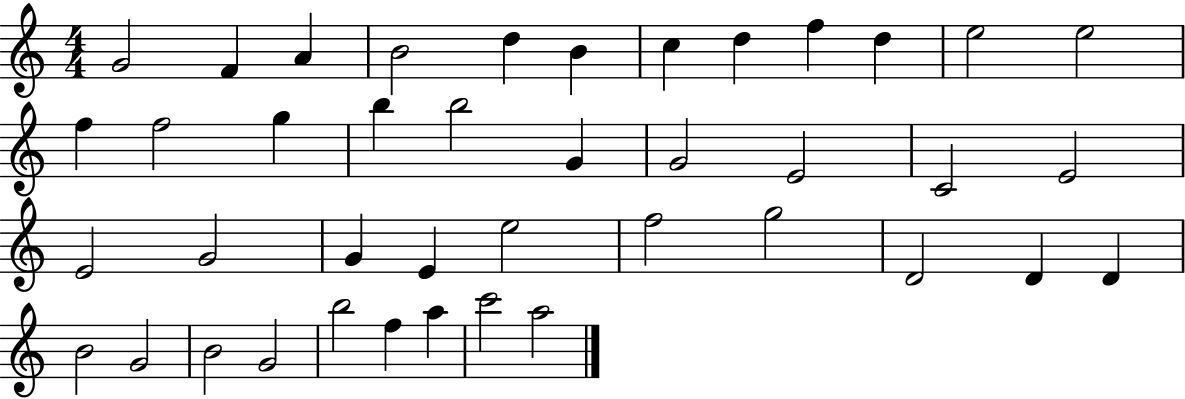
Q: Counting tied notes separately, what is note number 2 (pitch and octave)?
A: F4